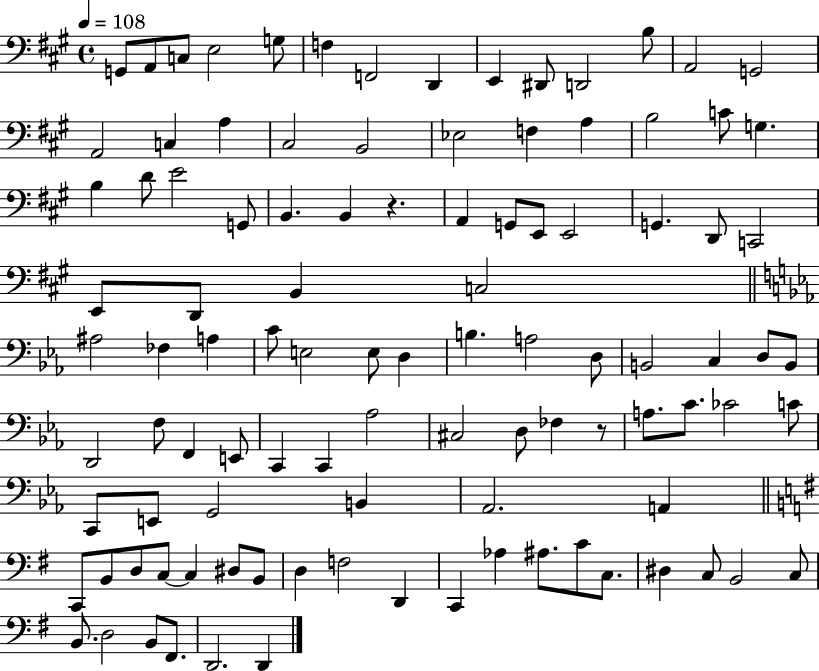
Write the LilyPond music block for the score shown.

{
  \clef bass
  \time 4/4
  \defaultTimeSignature
  \key a \major
  \tempo 4 = 108
  g,8 a,8 c8 e2 g8 | f4 f,2 d,4 | e,4 dis,8 d,2 b8 | a,2 g,2 | \break a,2 c4 a4 | cis2 b,2 | ees2 f4 a4 | b2 c'8 g4. | \break b4 d'8 e'2 g,8 | b,4. b,4 r4. | a,4 g,8 e,8 e,2 | g,4. d,8 c,2 | \break e,8 d,8 b,4 c2 | \bar "||" \break \key ees \major ais2 fes4 a4 | c'8 e2 e8 d4 | b4. a2 d8 | b,2 c4 d8 b,8 | \break d,2 f8 f,4 e,8 | c,4 c,4 aes2 | cis2 d8 fes4 r8 | a8. c'8. ces'2 c'8 | \break c,8 e,8 g,2 b,4 | aes,2. a,4 | \bar "||" \break \key g \major c,8 b,8 d8 c8~ c4 dis8 b,8 | d4 f2 d,4 | c,4 aes4 ais8. c'8 c8. | dis4 c8 b,2 c8 | \break b,8. d2 b,8 fis,8. | d,2. d,4 | \bar "|."
}